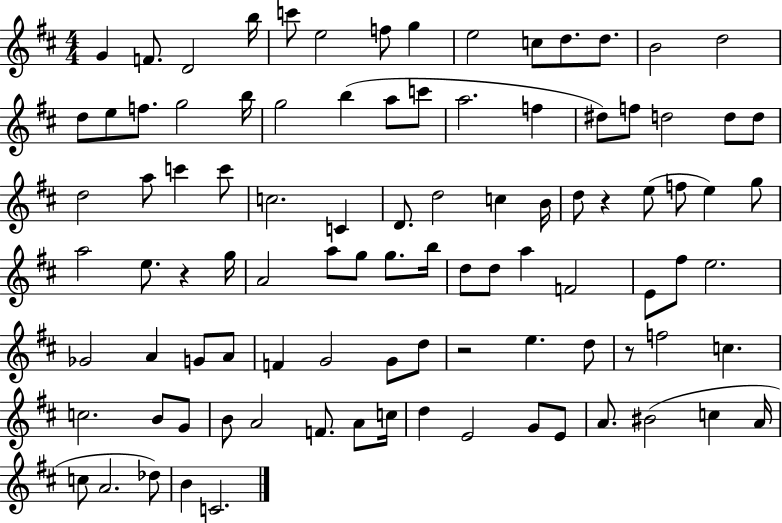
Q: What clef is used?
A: treble